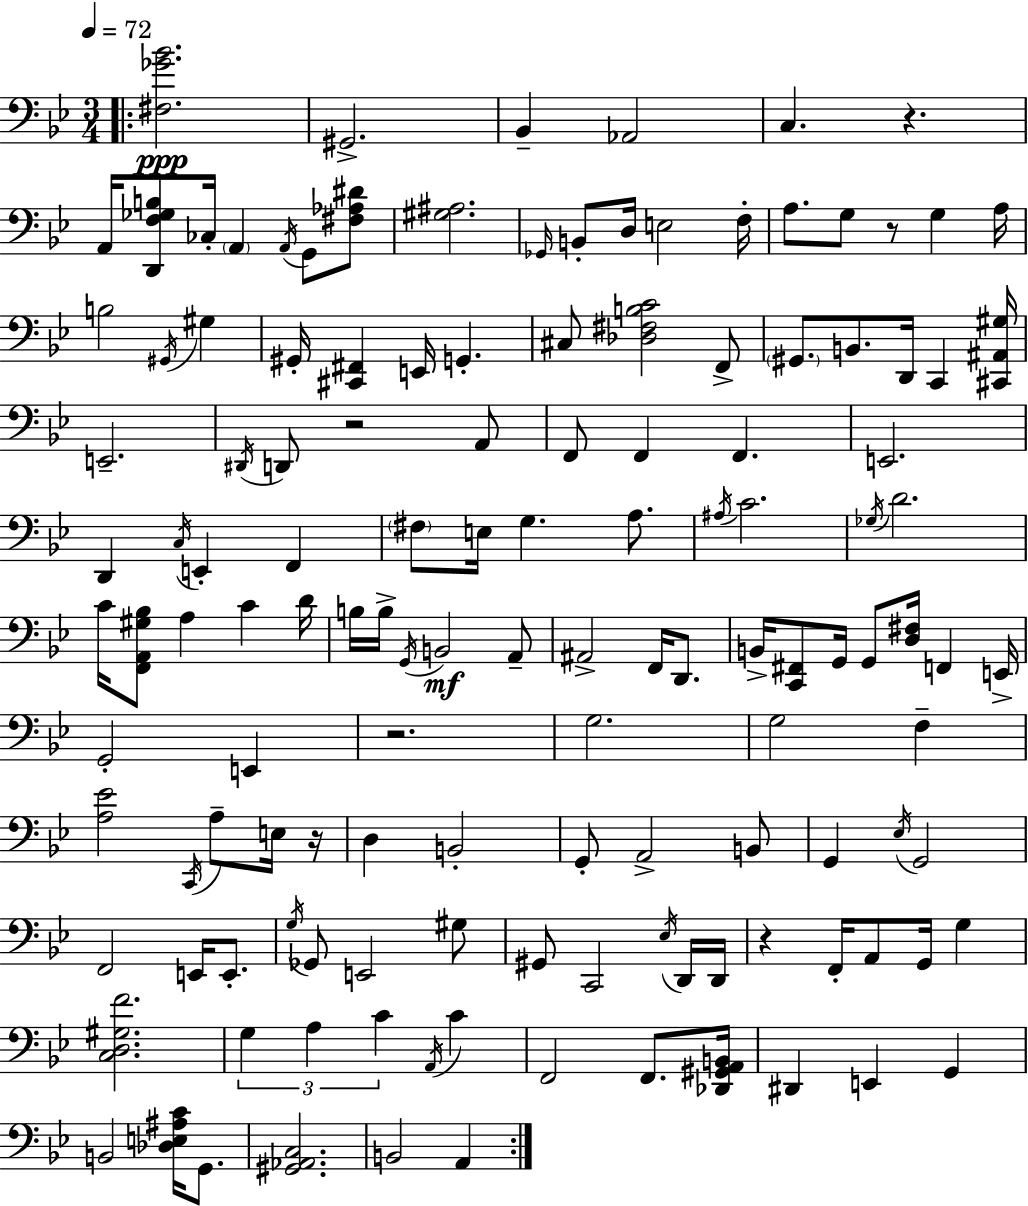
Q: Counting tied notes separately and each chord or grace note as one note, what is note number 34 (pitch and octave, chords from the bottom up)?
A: B2